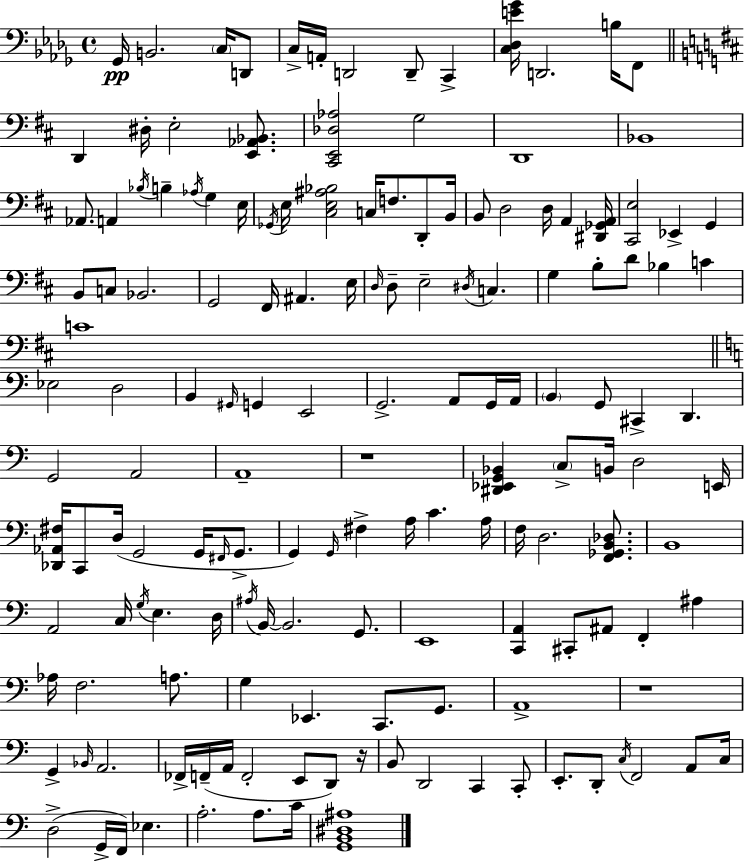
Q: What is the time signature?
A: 4/4